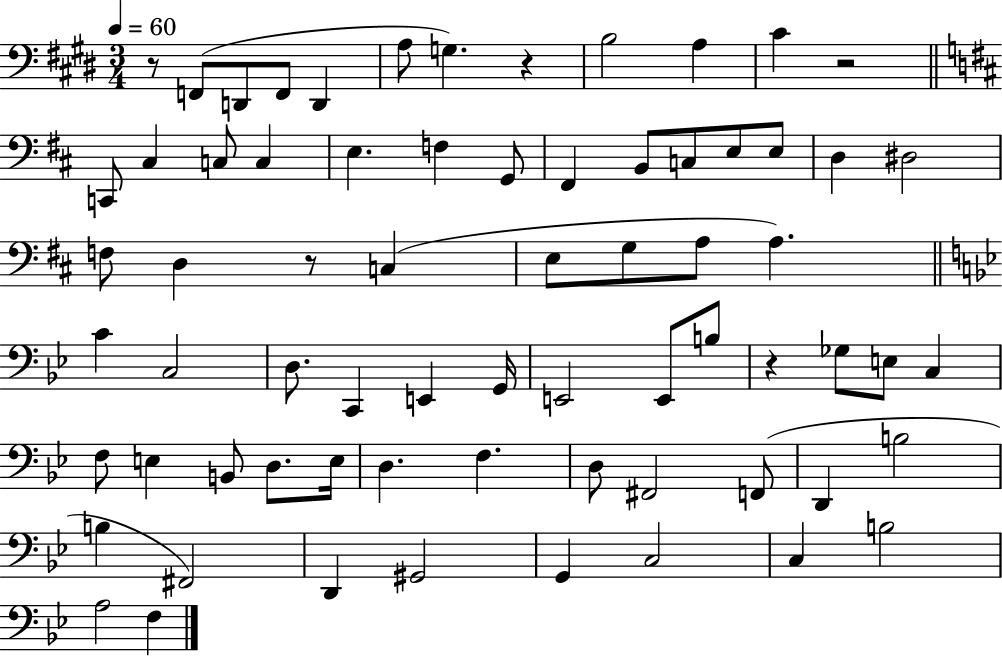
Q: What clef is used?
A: bass